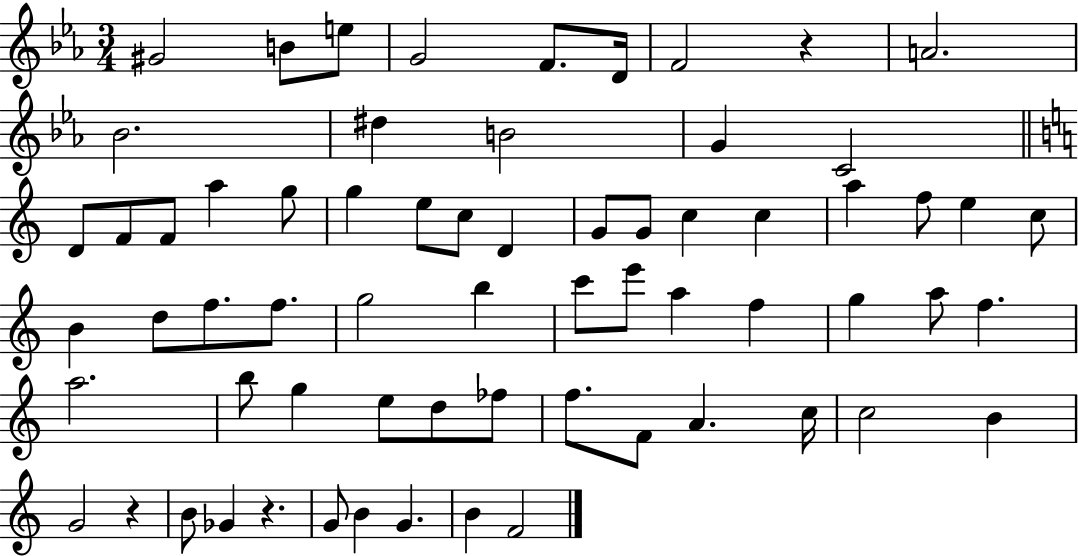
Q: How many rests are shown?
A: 3